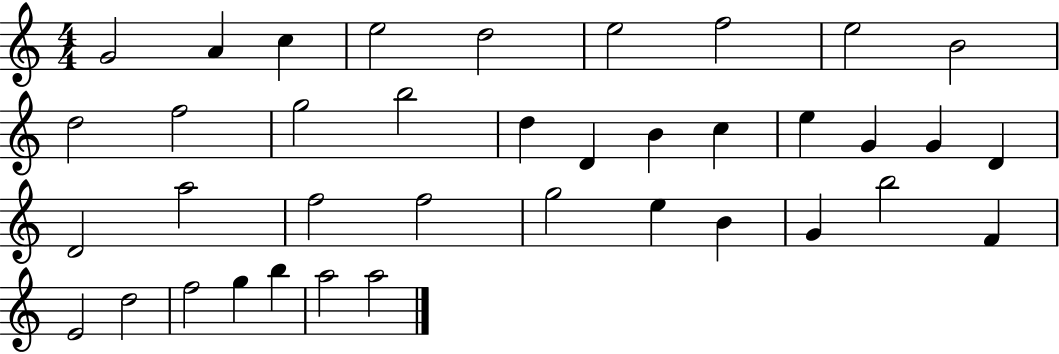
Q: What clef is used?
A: treble